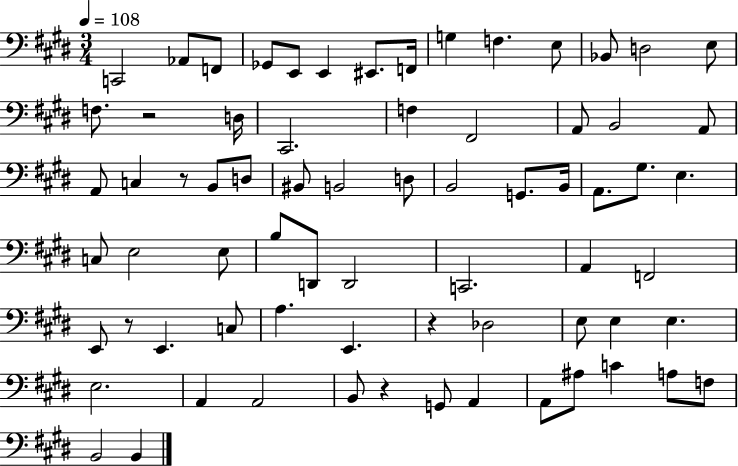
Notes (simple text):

C2/h Ab2/e F2/e Gb2/e E2/e E2/q E#2/e. F2/s G3/q F3/q. E3/e Bb2/e D3/h E3/e F3/e. R/h D3/s C#2/h. F3/q F#2/h A2/e B2/h A2/e A2/e C3/q R/e B2/e D3/e B#2/e B2/h D3/e B2/h G2/e. B2/s A2/e. G#3/e. E3/q. C3/e E3/h E3/e B3/e D2/e D2/h C2/h. A2/q F2/h E2/e R/e E2/q. C3/e A3/q. E2/q. R/q Db3/h E3/e E3/q E3/q. E3/h. A2/q A2/h B2/e R/q G2/e A2/q A2/e A#3/e C4/q A3/e F3/e B2/h B2/q